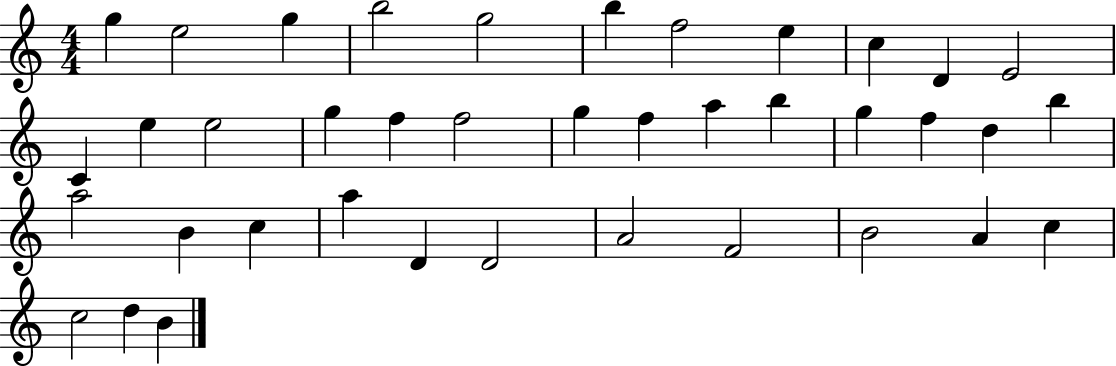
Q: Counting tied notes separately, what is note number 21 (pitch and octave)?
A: B5